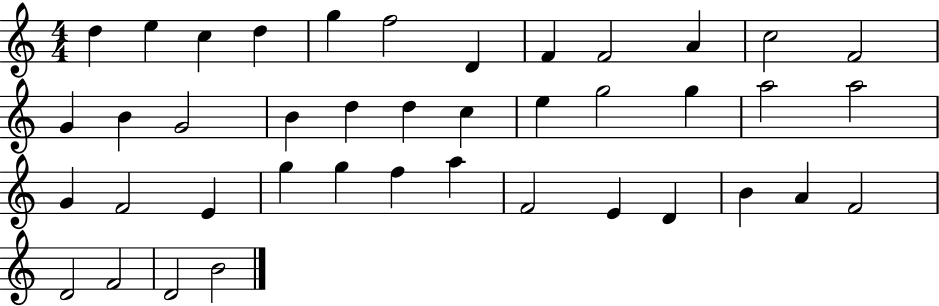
X:1
T:
M:4/4
L:1/8
K:C
d2 e2 c2 d2 | g2 f4 D2 | F2 F4 A2 | c4 F4 |
G2 B2 G4 | B2 d2 d2 c2 | e2 g4 g2 | a4 a4 |
G2 F4 E2 | g2 g2 f2 a2 | F4 E2 D2 | B2 A2 F4 |
D4 F4 | D4 B4 |]